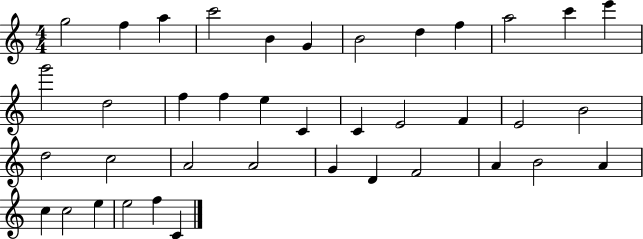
G5/h F5/q A5/q C6/h B4/q G4/q B4/h D5/q F5/q A5/h C6/q E6/q G6/h D5/h F5/q F5/q E5/q C4/q C4/q E4/h F4/q E4/h B4/h D5/h C5/h A4/h A4/h G4/q D4/q F4/h A4/q B4/h A4/q C5/q C5/h E5/q E5/h F5/q C4/q